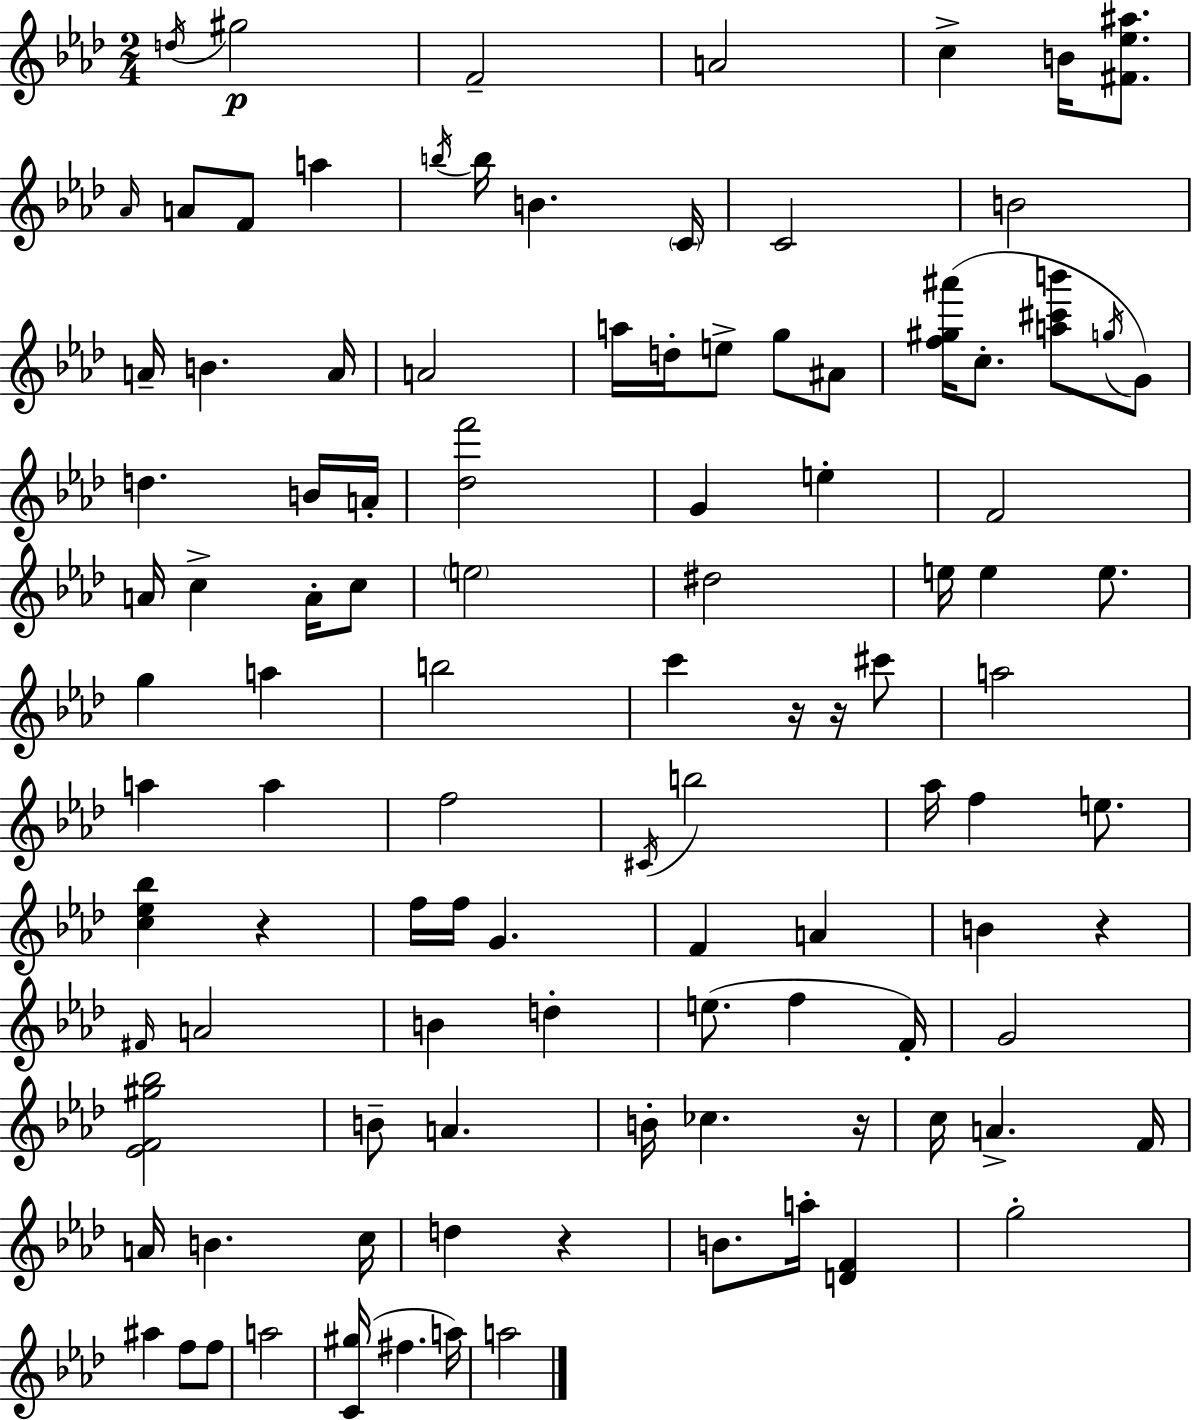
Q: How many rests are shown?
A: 6